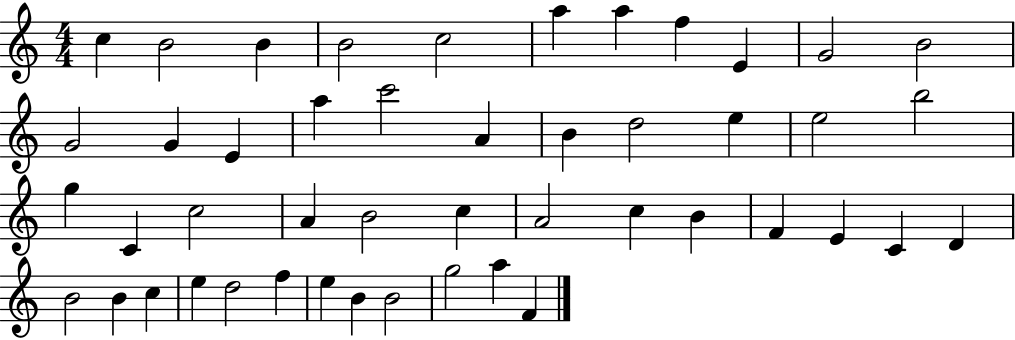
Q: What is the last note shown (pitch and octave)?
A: F4